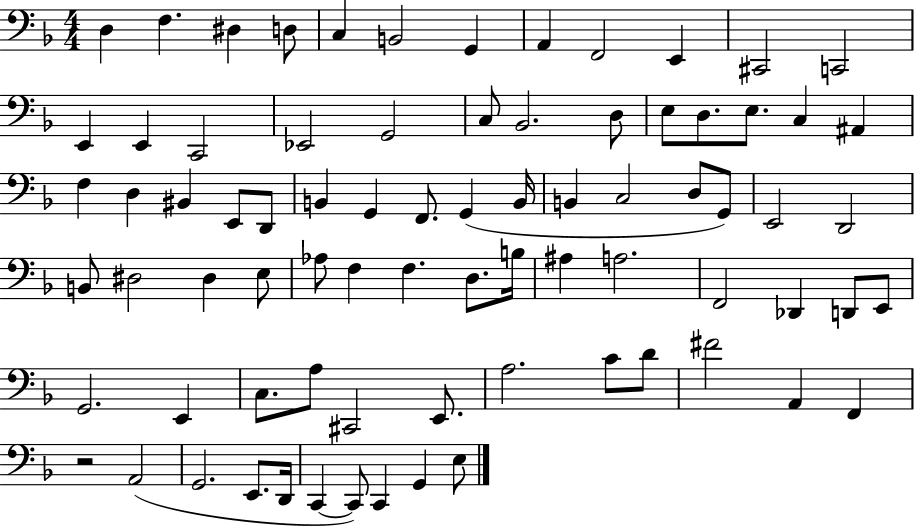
{
  \clef bass
  \numericTimeSignature
  \time 4/4
  \key f \major
  d4 f4. dis4 d8 | c4 b,2 g,4 | a,4 f,2 e,4 | cis,2 c,2 | \break e,4 e,4 c,2 | ees,2 g,2 | c8 bes,2. d8 | e8 d8. e8. c4 ais,4 | \break f4 d4 bis,4 e,8 d,8 | b,4 g,4 f,8. g,4( b,16 | b,4 c2 d8 g,8) | e,2 d,2 | \break b,8 dis2 dis4 e8 | aes8 f4 f4. d8. b16 | ais4 a2. | f,2 des,4 d,8 e,8 | \break g,2. e,4 | c8. a8 cis,2 e,8. | a2. c'8 d'8 | fis'2 a,4 f,4 | \break r2 a,2( | g,2. e,8. d,16 | c,4~ c,8) c,4 g,4 e8 | \bar "|."
}